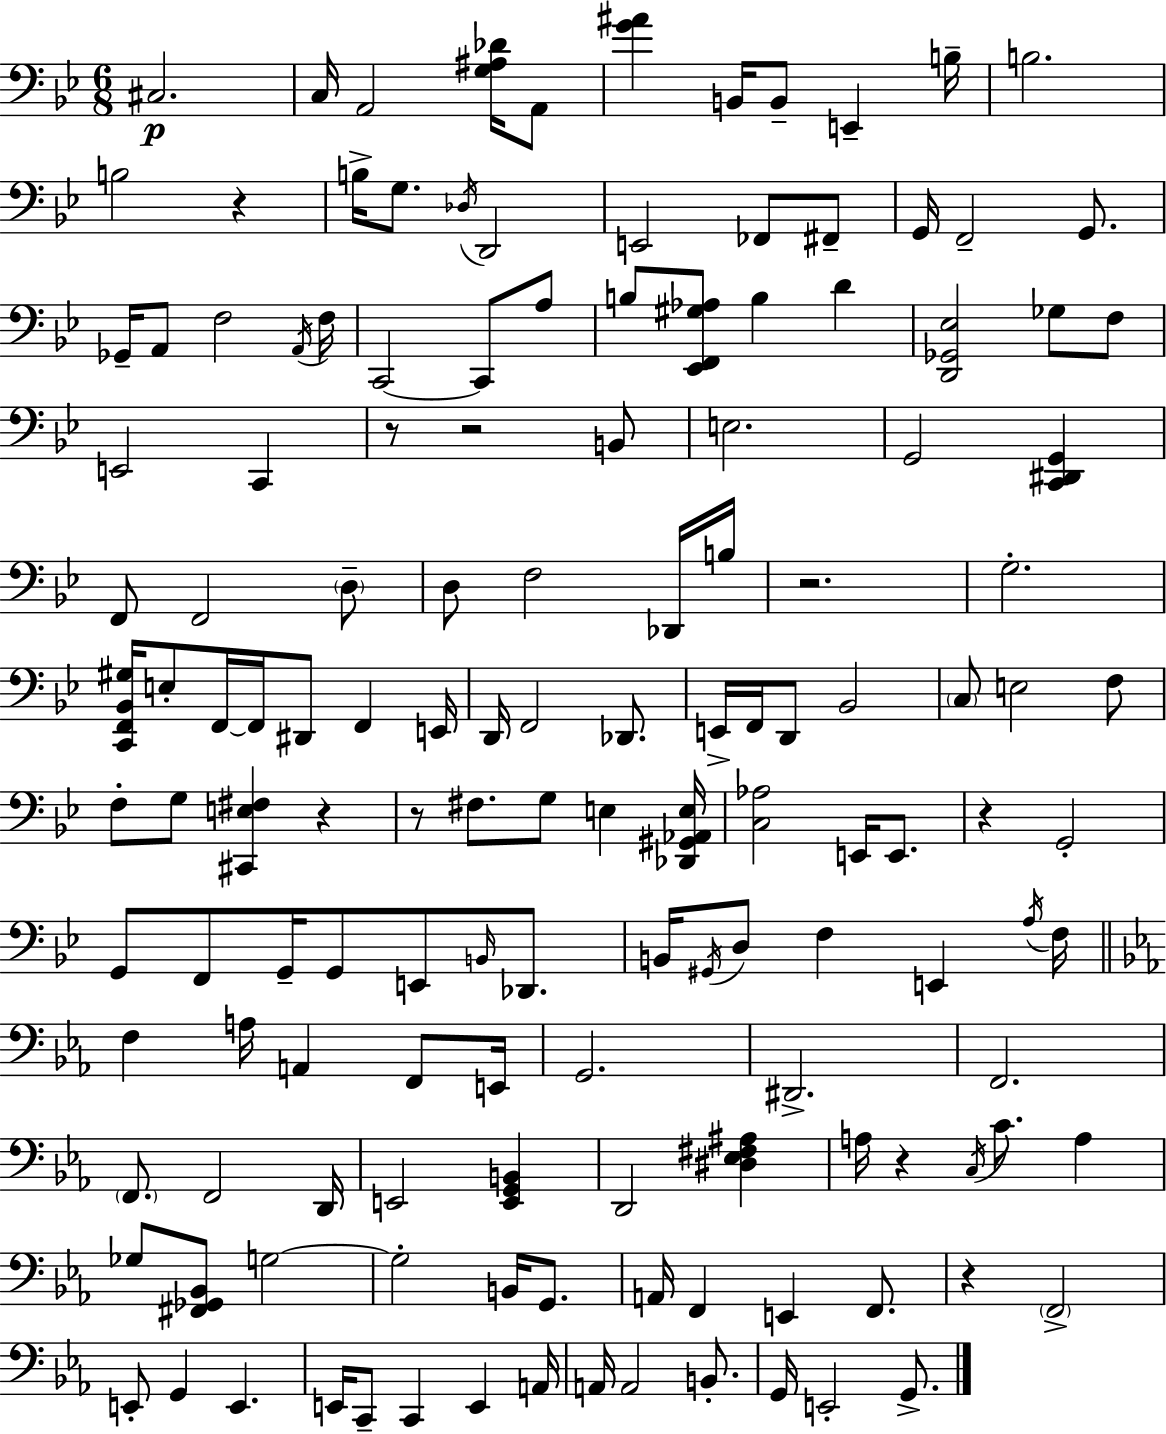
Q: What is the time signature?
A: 6/8